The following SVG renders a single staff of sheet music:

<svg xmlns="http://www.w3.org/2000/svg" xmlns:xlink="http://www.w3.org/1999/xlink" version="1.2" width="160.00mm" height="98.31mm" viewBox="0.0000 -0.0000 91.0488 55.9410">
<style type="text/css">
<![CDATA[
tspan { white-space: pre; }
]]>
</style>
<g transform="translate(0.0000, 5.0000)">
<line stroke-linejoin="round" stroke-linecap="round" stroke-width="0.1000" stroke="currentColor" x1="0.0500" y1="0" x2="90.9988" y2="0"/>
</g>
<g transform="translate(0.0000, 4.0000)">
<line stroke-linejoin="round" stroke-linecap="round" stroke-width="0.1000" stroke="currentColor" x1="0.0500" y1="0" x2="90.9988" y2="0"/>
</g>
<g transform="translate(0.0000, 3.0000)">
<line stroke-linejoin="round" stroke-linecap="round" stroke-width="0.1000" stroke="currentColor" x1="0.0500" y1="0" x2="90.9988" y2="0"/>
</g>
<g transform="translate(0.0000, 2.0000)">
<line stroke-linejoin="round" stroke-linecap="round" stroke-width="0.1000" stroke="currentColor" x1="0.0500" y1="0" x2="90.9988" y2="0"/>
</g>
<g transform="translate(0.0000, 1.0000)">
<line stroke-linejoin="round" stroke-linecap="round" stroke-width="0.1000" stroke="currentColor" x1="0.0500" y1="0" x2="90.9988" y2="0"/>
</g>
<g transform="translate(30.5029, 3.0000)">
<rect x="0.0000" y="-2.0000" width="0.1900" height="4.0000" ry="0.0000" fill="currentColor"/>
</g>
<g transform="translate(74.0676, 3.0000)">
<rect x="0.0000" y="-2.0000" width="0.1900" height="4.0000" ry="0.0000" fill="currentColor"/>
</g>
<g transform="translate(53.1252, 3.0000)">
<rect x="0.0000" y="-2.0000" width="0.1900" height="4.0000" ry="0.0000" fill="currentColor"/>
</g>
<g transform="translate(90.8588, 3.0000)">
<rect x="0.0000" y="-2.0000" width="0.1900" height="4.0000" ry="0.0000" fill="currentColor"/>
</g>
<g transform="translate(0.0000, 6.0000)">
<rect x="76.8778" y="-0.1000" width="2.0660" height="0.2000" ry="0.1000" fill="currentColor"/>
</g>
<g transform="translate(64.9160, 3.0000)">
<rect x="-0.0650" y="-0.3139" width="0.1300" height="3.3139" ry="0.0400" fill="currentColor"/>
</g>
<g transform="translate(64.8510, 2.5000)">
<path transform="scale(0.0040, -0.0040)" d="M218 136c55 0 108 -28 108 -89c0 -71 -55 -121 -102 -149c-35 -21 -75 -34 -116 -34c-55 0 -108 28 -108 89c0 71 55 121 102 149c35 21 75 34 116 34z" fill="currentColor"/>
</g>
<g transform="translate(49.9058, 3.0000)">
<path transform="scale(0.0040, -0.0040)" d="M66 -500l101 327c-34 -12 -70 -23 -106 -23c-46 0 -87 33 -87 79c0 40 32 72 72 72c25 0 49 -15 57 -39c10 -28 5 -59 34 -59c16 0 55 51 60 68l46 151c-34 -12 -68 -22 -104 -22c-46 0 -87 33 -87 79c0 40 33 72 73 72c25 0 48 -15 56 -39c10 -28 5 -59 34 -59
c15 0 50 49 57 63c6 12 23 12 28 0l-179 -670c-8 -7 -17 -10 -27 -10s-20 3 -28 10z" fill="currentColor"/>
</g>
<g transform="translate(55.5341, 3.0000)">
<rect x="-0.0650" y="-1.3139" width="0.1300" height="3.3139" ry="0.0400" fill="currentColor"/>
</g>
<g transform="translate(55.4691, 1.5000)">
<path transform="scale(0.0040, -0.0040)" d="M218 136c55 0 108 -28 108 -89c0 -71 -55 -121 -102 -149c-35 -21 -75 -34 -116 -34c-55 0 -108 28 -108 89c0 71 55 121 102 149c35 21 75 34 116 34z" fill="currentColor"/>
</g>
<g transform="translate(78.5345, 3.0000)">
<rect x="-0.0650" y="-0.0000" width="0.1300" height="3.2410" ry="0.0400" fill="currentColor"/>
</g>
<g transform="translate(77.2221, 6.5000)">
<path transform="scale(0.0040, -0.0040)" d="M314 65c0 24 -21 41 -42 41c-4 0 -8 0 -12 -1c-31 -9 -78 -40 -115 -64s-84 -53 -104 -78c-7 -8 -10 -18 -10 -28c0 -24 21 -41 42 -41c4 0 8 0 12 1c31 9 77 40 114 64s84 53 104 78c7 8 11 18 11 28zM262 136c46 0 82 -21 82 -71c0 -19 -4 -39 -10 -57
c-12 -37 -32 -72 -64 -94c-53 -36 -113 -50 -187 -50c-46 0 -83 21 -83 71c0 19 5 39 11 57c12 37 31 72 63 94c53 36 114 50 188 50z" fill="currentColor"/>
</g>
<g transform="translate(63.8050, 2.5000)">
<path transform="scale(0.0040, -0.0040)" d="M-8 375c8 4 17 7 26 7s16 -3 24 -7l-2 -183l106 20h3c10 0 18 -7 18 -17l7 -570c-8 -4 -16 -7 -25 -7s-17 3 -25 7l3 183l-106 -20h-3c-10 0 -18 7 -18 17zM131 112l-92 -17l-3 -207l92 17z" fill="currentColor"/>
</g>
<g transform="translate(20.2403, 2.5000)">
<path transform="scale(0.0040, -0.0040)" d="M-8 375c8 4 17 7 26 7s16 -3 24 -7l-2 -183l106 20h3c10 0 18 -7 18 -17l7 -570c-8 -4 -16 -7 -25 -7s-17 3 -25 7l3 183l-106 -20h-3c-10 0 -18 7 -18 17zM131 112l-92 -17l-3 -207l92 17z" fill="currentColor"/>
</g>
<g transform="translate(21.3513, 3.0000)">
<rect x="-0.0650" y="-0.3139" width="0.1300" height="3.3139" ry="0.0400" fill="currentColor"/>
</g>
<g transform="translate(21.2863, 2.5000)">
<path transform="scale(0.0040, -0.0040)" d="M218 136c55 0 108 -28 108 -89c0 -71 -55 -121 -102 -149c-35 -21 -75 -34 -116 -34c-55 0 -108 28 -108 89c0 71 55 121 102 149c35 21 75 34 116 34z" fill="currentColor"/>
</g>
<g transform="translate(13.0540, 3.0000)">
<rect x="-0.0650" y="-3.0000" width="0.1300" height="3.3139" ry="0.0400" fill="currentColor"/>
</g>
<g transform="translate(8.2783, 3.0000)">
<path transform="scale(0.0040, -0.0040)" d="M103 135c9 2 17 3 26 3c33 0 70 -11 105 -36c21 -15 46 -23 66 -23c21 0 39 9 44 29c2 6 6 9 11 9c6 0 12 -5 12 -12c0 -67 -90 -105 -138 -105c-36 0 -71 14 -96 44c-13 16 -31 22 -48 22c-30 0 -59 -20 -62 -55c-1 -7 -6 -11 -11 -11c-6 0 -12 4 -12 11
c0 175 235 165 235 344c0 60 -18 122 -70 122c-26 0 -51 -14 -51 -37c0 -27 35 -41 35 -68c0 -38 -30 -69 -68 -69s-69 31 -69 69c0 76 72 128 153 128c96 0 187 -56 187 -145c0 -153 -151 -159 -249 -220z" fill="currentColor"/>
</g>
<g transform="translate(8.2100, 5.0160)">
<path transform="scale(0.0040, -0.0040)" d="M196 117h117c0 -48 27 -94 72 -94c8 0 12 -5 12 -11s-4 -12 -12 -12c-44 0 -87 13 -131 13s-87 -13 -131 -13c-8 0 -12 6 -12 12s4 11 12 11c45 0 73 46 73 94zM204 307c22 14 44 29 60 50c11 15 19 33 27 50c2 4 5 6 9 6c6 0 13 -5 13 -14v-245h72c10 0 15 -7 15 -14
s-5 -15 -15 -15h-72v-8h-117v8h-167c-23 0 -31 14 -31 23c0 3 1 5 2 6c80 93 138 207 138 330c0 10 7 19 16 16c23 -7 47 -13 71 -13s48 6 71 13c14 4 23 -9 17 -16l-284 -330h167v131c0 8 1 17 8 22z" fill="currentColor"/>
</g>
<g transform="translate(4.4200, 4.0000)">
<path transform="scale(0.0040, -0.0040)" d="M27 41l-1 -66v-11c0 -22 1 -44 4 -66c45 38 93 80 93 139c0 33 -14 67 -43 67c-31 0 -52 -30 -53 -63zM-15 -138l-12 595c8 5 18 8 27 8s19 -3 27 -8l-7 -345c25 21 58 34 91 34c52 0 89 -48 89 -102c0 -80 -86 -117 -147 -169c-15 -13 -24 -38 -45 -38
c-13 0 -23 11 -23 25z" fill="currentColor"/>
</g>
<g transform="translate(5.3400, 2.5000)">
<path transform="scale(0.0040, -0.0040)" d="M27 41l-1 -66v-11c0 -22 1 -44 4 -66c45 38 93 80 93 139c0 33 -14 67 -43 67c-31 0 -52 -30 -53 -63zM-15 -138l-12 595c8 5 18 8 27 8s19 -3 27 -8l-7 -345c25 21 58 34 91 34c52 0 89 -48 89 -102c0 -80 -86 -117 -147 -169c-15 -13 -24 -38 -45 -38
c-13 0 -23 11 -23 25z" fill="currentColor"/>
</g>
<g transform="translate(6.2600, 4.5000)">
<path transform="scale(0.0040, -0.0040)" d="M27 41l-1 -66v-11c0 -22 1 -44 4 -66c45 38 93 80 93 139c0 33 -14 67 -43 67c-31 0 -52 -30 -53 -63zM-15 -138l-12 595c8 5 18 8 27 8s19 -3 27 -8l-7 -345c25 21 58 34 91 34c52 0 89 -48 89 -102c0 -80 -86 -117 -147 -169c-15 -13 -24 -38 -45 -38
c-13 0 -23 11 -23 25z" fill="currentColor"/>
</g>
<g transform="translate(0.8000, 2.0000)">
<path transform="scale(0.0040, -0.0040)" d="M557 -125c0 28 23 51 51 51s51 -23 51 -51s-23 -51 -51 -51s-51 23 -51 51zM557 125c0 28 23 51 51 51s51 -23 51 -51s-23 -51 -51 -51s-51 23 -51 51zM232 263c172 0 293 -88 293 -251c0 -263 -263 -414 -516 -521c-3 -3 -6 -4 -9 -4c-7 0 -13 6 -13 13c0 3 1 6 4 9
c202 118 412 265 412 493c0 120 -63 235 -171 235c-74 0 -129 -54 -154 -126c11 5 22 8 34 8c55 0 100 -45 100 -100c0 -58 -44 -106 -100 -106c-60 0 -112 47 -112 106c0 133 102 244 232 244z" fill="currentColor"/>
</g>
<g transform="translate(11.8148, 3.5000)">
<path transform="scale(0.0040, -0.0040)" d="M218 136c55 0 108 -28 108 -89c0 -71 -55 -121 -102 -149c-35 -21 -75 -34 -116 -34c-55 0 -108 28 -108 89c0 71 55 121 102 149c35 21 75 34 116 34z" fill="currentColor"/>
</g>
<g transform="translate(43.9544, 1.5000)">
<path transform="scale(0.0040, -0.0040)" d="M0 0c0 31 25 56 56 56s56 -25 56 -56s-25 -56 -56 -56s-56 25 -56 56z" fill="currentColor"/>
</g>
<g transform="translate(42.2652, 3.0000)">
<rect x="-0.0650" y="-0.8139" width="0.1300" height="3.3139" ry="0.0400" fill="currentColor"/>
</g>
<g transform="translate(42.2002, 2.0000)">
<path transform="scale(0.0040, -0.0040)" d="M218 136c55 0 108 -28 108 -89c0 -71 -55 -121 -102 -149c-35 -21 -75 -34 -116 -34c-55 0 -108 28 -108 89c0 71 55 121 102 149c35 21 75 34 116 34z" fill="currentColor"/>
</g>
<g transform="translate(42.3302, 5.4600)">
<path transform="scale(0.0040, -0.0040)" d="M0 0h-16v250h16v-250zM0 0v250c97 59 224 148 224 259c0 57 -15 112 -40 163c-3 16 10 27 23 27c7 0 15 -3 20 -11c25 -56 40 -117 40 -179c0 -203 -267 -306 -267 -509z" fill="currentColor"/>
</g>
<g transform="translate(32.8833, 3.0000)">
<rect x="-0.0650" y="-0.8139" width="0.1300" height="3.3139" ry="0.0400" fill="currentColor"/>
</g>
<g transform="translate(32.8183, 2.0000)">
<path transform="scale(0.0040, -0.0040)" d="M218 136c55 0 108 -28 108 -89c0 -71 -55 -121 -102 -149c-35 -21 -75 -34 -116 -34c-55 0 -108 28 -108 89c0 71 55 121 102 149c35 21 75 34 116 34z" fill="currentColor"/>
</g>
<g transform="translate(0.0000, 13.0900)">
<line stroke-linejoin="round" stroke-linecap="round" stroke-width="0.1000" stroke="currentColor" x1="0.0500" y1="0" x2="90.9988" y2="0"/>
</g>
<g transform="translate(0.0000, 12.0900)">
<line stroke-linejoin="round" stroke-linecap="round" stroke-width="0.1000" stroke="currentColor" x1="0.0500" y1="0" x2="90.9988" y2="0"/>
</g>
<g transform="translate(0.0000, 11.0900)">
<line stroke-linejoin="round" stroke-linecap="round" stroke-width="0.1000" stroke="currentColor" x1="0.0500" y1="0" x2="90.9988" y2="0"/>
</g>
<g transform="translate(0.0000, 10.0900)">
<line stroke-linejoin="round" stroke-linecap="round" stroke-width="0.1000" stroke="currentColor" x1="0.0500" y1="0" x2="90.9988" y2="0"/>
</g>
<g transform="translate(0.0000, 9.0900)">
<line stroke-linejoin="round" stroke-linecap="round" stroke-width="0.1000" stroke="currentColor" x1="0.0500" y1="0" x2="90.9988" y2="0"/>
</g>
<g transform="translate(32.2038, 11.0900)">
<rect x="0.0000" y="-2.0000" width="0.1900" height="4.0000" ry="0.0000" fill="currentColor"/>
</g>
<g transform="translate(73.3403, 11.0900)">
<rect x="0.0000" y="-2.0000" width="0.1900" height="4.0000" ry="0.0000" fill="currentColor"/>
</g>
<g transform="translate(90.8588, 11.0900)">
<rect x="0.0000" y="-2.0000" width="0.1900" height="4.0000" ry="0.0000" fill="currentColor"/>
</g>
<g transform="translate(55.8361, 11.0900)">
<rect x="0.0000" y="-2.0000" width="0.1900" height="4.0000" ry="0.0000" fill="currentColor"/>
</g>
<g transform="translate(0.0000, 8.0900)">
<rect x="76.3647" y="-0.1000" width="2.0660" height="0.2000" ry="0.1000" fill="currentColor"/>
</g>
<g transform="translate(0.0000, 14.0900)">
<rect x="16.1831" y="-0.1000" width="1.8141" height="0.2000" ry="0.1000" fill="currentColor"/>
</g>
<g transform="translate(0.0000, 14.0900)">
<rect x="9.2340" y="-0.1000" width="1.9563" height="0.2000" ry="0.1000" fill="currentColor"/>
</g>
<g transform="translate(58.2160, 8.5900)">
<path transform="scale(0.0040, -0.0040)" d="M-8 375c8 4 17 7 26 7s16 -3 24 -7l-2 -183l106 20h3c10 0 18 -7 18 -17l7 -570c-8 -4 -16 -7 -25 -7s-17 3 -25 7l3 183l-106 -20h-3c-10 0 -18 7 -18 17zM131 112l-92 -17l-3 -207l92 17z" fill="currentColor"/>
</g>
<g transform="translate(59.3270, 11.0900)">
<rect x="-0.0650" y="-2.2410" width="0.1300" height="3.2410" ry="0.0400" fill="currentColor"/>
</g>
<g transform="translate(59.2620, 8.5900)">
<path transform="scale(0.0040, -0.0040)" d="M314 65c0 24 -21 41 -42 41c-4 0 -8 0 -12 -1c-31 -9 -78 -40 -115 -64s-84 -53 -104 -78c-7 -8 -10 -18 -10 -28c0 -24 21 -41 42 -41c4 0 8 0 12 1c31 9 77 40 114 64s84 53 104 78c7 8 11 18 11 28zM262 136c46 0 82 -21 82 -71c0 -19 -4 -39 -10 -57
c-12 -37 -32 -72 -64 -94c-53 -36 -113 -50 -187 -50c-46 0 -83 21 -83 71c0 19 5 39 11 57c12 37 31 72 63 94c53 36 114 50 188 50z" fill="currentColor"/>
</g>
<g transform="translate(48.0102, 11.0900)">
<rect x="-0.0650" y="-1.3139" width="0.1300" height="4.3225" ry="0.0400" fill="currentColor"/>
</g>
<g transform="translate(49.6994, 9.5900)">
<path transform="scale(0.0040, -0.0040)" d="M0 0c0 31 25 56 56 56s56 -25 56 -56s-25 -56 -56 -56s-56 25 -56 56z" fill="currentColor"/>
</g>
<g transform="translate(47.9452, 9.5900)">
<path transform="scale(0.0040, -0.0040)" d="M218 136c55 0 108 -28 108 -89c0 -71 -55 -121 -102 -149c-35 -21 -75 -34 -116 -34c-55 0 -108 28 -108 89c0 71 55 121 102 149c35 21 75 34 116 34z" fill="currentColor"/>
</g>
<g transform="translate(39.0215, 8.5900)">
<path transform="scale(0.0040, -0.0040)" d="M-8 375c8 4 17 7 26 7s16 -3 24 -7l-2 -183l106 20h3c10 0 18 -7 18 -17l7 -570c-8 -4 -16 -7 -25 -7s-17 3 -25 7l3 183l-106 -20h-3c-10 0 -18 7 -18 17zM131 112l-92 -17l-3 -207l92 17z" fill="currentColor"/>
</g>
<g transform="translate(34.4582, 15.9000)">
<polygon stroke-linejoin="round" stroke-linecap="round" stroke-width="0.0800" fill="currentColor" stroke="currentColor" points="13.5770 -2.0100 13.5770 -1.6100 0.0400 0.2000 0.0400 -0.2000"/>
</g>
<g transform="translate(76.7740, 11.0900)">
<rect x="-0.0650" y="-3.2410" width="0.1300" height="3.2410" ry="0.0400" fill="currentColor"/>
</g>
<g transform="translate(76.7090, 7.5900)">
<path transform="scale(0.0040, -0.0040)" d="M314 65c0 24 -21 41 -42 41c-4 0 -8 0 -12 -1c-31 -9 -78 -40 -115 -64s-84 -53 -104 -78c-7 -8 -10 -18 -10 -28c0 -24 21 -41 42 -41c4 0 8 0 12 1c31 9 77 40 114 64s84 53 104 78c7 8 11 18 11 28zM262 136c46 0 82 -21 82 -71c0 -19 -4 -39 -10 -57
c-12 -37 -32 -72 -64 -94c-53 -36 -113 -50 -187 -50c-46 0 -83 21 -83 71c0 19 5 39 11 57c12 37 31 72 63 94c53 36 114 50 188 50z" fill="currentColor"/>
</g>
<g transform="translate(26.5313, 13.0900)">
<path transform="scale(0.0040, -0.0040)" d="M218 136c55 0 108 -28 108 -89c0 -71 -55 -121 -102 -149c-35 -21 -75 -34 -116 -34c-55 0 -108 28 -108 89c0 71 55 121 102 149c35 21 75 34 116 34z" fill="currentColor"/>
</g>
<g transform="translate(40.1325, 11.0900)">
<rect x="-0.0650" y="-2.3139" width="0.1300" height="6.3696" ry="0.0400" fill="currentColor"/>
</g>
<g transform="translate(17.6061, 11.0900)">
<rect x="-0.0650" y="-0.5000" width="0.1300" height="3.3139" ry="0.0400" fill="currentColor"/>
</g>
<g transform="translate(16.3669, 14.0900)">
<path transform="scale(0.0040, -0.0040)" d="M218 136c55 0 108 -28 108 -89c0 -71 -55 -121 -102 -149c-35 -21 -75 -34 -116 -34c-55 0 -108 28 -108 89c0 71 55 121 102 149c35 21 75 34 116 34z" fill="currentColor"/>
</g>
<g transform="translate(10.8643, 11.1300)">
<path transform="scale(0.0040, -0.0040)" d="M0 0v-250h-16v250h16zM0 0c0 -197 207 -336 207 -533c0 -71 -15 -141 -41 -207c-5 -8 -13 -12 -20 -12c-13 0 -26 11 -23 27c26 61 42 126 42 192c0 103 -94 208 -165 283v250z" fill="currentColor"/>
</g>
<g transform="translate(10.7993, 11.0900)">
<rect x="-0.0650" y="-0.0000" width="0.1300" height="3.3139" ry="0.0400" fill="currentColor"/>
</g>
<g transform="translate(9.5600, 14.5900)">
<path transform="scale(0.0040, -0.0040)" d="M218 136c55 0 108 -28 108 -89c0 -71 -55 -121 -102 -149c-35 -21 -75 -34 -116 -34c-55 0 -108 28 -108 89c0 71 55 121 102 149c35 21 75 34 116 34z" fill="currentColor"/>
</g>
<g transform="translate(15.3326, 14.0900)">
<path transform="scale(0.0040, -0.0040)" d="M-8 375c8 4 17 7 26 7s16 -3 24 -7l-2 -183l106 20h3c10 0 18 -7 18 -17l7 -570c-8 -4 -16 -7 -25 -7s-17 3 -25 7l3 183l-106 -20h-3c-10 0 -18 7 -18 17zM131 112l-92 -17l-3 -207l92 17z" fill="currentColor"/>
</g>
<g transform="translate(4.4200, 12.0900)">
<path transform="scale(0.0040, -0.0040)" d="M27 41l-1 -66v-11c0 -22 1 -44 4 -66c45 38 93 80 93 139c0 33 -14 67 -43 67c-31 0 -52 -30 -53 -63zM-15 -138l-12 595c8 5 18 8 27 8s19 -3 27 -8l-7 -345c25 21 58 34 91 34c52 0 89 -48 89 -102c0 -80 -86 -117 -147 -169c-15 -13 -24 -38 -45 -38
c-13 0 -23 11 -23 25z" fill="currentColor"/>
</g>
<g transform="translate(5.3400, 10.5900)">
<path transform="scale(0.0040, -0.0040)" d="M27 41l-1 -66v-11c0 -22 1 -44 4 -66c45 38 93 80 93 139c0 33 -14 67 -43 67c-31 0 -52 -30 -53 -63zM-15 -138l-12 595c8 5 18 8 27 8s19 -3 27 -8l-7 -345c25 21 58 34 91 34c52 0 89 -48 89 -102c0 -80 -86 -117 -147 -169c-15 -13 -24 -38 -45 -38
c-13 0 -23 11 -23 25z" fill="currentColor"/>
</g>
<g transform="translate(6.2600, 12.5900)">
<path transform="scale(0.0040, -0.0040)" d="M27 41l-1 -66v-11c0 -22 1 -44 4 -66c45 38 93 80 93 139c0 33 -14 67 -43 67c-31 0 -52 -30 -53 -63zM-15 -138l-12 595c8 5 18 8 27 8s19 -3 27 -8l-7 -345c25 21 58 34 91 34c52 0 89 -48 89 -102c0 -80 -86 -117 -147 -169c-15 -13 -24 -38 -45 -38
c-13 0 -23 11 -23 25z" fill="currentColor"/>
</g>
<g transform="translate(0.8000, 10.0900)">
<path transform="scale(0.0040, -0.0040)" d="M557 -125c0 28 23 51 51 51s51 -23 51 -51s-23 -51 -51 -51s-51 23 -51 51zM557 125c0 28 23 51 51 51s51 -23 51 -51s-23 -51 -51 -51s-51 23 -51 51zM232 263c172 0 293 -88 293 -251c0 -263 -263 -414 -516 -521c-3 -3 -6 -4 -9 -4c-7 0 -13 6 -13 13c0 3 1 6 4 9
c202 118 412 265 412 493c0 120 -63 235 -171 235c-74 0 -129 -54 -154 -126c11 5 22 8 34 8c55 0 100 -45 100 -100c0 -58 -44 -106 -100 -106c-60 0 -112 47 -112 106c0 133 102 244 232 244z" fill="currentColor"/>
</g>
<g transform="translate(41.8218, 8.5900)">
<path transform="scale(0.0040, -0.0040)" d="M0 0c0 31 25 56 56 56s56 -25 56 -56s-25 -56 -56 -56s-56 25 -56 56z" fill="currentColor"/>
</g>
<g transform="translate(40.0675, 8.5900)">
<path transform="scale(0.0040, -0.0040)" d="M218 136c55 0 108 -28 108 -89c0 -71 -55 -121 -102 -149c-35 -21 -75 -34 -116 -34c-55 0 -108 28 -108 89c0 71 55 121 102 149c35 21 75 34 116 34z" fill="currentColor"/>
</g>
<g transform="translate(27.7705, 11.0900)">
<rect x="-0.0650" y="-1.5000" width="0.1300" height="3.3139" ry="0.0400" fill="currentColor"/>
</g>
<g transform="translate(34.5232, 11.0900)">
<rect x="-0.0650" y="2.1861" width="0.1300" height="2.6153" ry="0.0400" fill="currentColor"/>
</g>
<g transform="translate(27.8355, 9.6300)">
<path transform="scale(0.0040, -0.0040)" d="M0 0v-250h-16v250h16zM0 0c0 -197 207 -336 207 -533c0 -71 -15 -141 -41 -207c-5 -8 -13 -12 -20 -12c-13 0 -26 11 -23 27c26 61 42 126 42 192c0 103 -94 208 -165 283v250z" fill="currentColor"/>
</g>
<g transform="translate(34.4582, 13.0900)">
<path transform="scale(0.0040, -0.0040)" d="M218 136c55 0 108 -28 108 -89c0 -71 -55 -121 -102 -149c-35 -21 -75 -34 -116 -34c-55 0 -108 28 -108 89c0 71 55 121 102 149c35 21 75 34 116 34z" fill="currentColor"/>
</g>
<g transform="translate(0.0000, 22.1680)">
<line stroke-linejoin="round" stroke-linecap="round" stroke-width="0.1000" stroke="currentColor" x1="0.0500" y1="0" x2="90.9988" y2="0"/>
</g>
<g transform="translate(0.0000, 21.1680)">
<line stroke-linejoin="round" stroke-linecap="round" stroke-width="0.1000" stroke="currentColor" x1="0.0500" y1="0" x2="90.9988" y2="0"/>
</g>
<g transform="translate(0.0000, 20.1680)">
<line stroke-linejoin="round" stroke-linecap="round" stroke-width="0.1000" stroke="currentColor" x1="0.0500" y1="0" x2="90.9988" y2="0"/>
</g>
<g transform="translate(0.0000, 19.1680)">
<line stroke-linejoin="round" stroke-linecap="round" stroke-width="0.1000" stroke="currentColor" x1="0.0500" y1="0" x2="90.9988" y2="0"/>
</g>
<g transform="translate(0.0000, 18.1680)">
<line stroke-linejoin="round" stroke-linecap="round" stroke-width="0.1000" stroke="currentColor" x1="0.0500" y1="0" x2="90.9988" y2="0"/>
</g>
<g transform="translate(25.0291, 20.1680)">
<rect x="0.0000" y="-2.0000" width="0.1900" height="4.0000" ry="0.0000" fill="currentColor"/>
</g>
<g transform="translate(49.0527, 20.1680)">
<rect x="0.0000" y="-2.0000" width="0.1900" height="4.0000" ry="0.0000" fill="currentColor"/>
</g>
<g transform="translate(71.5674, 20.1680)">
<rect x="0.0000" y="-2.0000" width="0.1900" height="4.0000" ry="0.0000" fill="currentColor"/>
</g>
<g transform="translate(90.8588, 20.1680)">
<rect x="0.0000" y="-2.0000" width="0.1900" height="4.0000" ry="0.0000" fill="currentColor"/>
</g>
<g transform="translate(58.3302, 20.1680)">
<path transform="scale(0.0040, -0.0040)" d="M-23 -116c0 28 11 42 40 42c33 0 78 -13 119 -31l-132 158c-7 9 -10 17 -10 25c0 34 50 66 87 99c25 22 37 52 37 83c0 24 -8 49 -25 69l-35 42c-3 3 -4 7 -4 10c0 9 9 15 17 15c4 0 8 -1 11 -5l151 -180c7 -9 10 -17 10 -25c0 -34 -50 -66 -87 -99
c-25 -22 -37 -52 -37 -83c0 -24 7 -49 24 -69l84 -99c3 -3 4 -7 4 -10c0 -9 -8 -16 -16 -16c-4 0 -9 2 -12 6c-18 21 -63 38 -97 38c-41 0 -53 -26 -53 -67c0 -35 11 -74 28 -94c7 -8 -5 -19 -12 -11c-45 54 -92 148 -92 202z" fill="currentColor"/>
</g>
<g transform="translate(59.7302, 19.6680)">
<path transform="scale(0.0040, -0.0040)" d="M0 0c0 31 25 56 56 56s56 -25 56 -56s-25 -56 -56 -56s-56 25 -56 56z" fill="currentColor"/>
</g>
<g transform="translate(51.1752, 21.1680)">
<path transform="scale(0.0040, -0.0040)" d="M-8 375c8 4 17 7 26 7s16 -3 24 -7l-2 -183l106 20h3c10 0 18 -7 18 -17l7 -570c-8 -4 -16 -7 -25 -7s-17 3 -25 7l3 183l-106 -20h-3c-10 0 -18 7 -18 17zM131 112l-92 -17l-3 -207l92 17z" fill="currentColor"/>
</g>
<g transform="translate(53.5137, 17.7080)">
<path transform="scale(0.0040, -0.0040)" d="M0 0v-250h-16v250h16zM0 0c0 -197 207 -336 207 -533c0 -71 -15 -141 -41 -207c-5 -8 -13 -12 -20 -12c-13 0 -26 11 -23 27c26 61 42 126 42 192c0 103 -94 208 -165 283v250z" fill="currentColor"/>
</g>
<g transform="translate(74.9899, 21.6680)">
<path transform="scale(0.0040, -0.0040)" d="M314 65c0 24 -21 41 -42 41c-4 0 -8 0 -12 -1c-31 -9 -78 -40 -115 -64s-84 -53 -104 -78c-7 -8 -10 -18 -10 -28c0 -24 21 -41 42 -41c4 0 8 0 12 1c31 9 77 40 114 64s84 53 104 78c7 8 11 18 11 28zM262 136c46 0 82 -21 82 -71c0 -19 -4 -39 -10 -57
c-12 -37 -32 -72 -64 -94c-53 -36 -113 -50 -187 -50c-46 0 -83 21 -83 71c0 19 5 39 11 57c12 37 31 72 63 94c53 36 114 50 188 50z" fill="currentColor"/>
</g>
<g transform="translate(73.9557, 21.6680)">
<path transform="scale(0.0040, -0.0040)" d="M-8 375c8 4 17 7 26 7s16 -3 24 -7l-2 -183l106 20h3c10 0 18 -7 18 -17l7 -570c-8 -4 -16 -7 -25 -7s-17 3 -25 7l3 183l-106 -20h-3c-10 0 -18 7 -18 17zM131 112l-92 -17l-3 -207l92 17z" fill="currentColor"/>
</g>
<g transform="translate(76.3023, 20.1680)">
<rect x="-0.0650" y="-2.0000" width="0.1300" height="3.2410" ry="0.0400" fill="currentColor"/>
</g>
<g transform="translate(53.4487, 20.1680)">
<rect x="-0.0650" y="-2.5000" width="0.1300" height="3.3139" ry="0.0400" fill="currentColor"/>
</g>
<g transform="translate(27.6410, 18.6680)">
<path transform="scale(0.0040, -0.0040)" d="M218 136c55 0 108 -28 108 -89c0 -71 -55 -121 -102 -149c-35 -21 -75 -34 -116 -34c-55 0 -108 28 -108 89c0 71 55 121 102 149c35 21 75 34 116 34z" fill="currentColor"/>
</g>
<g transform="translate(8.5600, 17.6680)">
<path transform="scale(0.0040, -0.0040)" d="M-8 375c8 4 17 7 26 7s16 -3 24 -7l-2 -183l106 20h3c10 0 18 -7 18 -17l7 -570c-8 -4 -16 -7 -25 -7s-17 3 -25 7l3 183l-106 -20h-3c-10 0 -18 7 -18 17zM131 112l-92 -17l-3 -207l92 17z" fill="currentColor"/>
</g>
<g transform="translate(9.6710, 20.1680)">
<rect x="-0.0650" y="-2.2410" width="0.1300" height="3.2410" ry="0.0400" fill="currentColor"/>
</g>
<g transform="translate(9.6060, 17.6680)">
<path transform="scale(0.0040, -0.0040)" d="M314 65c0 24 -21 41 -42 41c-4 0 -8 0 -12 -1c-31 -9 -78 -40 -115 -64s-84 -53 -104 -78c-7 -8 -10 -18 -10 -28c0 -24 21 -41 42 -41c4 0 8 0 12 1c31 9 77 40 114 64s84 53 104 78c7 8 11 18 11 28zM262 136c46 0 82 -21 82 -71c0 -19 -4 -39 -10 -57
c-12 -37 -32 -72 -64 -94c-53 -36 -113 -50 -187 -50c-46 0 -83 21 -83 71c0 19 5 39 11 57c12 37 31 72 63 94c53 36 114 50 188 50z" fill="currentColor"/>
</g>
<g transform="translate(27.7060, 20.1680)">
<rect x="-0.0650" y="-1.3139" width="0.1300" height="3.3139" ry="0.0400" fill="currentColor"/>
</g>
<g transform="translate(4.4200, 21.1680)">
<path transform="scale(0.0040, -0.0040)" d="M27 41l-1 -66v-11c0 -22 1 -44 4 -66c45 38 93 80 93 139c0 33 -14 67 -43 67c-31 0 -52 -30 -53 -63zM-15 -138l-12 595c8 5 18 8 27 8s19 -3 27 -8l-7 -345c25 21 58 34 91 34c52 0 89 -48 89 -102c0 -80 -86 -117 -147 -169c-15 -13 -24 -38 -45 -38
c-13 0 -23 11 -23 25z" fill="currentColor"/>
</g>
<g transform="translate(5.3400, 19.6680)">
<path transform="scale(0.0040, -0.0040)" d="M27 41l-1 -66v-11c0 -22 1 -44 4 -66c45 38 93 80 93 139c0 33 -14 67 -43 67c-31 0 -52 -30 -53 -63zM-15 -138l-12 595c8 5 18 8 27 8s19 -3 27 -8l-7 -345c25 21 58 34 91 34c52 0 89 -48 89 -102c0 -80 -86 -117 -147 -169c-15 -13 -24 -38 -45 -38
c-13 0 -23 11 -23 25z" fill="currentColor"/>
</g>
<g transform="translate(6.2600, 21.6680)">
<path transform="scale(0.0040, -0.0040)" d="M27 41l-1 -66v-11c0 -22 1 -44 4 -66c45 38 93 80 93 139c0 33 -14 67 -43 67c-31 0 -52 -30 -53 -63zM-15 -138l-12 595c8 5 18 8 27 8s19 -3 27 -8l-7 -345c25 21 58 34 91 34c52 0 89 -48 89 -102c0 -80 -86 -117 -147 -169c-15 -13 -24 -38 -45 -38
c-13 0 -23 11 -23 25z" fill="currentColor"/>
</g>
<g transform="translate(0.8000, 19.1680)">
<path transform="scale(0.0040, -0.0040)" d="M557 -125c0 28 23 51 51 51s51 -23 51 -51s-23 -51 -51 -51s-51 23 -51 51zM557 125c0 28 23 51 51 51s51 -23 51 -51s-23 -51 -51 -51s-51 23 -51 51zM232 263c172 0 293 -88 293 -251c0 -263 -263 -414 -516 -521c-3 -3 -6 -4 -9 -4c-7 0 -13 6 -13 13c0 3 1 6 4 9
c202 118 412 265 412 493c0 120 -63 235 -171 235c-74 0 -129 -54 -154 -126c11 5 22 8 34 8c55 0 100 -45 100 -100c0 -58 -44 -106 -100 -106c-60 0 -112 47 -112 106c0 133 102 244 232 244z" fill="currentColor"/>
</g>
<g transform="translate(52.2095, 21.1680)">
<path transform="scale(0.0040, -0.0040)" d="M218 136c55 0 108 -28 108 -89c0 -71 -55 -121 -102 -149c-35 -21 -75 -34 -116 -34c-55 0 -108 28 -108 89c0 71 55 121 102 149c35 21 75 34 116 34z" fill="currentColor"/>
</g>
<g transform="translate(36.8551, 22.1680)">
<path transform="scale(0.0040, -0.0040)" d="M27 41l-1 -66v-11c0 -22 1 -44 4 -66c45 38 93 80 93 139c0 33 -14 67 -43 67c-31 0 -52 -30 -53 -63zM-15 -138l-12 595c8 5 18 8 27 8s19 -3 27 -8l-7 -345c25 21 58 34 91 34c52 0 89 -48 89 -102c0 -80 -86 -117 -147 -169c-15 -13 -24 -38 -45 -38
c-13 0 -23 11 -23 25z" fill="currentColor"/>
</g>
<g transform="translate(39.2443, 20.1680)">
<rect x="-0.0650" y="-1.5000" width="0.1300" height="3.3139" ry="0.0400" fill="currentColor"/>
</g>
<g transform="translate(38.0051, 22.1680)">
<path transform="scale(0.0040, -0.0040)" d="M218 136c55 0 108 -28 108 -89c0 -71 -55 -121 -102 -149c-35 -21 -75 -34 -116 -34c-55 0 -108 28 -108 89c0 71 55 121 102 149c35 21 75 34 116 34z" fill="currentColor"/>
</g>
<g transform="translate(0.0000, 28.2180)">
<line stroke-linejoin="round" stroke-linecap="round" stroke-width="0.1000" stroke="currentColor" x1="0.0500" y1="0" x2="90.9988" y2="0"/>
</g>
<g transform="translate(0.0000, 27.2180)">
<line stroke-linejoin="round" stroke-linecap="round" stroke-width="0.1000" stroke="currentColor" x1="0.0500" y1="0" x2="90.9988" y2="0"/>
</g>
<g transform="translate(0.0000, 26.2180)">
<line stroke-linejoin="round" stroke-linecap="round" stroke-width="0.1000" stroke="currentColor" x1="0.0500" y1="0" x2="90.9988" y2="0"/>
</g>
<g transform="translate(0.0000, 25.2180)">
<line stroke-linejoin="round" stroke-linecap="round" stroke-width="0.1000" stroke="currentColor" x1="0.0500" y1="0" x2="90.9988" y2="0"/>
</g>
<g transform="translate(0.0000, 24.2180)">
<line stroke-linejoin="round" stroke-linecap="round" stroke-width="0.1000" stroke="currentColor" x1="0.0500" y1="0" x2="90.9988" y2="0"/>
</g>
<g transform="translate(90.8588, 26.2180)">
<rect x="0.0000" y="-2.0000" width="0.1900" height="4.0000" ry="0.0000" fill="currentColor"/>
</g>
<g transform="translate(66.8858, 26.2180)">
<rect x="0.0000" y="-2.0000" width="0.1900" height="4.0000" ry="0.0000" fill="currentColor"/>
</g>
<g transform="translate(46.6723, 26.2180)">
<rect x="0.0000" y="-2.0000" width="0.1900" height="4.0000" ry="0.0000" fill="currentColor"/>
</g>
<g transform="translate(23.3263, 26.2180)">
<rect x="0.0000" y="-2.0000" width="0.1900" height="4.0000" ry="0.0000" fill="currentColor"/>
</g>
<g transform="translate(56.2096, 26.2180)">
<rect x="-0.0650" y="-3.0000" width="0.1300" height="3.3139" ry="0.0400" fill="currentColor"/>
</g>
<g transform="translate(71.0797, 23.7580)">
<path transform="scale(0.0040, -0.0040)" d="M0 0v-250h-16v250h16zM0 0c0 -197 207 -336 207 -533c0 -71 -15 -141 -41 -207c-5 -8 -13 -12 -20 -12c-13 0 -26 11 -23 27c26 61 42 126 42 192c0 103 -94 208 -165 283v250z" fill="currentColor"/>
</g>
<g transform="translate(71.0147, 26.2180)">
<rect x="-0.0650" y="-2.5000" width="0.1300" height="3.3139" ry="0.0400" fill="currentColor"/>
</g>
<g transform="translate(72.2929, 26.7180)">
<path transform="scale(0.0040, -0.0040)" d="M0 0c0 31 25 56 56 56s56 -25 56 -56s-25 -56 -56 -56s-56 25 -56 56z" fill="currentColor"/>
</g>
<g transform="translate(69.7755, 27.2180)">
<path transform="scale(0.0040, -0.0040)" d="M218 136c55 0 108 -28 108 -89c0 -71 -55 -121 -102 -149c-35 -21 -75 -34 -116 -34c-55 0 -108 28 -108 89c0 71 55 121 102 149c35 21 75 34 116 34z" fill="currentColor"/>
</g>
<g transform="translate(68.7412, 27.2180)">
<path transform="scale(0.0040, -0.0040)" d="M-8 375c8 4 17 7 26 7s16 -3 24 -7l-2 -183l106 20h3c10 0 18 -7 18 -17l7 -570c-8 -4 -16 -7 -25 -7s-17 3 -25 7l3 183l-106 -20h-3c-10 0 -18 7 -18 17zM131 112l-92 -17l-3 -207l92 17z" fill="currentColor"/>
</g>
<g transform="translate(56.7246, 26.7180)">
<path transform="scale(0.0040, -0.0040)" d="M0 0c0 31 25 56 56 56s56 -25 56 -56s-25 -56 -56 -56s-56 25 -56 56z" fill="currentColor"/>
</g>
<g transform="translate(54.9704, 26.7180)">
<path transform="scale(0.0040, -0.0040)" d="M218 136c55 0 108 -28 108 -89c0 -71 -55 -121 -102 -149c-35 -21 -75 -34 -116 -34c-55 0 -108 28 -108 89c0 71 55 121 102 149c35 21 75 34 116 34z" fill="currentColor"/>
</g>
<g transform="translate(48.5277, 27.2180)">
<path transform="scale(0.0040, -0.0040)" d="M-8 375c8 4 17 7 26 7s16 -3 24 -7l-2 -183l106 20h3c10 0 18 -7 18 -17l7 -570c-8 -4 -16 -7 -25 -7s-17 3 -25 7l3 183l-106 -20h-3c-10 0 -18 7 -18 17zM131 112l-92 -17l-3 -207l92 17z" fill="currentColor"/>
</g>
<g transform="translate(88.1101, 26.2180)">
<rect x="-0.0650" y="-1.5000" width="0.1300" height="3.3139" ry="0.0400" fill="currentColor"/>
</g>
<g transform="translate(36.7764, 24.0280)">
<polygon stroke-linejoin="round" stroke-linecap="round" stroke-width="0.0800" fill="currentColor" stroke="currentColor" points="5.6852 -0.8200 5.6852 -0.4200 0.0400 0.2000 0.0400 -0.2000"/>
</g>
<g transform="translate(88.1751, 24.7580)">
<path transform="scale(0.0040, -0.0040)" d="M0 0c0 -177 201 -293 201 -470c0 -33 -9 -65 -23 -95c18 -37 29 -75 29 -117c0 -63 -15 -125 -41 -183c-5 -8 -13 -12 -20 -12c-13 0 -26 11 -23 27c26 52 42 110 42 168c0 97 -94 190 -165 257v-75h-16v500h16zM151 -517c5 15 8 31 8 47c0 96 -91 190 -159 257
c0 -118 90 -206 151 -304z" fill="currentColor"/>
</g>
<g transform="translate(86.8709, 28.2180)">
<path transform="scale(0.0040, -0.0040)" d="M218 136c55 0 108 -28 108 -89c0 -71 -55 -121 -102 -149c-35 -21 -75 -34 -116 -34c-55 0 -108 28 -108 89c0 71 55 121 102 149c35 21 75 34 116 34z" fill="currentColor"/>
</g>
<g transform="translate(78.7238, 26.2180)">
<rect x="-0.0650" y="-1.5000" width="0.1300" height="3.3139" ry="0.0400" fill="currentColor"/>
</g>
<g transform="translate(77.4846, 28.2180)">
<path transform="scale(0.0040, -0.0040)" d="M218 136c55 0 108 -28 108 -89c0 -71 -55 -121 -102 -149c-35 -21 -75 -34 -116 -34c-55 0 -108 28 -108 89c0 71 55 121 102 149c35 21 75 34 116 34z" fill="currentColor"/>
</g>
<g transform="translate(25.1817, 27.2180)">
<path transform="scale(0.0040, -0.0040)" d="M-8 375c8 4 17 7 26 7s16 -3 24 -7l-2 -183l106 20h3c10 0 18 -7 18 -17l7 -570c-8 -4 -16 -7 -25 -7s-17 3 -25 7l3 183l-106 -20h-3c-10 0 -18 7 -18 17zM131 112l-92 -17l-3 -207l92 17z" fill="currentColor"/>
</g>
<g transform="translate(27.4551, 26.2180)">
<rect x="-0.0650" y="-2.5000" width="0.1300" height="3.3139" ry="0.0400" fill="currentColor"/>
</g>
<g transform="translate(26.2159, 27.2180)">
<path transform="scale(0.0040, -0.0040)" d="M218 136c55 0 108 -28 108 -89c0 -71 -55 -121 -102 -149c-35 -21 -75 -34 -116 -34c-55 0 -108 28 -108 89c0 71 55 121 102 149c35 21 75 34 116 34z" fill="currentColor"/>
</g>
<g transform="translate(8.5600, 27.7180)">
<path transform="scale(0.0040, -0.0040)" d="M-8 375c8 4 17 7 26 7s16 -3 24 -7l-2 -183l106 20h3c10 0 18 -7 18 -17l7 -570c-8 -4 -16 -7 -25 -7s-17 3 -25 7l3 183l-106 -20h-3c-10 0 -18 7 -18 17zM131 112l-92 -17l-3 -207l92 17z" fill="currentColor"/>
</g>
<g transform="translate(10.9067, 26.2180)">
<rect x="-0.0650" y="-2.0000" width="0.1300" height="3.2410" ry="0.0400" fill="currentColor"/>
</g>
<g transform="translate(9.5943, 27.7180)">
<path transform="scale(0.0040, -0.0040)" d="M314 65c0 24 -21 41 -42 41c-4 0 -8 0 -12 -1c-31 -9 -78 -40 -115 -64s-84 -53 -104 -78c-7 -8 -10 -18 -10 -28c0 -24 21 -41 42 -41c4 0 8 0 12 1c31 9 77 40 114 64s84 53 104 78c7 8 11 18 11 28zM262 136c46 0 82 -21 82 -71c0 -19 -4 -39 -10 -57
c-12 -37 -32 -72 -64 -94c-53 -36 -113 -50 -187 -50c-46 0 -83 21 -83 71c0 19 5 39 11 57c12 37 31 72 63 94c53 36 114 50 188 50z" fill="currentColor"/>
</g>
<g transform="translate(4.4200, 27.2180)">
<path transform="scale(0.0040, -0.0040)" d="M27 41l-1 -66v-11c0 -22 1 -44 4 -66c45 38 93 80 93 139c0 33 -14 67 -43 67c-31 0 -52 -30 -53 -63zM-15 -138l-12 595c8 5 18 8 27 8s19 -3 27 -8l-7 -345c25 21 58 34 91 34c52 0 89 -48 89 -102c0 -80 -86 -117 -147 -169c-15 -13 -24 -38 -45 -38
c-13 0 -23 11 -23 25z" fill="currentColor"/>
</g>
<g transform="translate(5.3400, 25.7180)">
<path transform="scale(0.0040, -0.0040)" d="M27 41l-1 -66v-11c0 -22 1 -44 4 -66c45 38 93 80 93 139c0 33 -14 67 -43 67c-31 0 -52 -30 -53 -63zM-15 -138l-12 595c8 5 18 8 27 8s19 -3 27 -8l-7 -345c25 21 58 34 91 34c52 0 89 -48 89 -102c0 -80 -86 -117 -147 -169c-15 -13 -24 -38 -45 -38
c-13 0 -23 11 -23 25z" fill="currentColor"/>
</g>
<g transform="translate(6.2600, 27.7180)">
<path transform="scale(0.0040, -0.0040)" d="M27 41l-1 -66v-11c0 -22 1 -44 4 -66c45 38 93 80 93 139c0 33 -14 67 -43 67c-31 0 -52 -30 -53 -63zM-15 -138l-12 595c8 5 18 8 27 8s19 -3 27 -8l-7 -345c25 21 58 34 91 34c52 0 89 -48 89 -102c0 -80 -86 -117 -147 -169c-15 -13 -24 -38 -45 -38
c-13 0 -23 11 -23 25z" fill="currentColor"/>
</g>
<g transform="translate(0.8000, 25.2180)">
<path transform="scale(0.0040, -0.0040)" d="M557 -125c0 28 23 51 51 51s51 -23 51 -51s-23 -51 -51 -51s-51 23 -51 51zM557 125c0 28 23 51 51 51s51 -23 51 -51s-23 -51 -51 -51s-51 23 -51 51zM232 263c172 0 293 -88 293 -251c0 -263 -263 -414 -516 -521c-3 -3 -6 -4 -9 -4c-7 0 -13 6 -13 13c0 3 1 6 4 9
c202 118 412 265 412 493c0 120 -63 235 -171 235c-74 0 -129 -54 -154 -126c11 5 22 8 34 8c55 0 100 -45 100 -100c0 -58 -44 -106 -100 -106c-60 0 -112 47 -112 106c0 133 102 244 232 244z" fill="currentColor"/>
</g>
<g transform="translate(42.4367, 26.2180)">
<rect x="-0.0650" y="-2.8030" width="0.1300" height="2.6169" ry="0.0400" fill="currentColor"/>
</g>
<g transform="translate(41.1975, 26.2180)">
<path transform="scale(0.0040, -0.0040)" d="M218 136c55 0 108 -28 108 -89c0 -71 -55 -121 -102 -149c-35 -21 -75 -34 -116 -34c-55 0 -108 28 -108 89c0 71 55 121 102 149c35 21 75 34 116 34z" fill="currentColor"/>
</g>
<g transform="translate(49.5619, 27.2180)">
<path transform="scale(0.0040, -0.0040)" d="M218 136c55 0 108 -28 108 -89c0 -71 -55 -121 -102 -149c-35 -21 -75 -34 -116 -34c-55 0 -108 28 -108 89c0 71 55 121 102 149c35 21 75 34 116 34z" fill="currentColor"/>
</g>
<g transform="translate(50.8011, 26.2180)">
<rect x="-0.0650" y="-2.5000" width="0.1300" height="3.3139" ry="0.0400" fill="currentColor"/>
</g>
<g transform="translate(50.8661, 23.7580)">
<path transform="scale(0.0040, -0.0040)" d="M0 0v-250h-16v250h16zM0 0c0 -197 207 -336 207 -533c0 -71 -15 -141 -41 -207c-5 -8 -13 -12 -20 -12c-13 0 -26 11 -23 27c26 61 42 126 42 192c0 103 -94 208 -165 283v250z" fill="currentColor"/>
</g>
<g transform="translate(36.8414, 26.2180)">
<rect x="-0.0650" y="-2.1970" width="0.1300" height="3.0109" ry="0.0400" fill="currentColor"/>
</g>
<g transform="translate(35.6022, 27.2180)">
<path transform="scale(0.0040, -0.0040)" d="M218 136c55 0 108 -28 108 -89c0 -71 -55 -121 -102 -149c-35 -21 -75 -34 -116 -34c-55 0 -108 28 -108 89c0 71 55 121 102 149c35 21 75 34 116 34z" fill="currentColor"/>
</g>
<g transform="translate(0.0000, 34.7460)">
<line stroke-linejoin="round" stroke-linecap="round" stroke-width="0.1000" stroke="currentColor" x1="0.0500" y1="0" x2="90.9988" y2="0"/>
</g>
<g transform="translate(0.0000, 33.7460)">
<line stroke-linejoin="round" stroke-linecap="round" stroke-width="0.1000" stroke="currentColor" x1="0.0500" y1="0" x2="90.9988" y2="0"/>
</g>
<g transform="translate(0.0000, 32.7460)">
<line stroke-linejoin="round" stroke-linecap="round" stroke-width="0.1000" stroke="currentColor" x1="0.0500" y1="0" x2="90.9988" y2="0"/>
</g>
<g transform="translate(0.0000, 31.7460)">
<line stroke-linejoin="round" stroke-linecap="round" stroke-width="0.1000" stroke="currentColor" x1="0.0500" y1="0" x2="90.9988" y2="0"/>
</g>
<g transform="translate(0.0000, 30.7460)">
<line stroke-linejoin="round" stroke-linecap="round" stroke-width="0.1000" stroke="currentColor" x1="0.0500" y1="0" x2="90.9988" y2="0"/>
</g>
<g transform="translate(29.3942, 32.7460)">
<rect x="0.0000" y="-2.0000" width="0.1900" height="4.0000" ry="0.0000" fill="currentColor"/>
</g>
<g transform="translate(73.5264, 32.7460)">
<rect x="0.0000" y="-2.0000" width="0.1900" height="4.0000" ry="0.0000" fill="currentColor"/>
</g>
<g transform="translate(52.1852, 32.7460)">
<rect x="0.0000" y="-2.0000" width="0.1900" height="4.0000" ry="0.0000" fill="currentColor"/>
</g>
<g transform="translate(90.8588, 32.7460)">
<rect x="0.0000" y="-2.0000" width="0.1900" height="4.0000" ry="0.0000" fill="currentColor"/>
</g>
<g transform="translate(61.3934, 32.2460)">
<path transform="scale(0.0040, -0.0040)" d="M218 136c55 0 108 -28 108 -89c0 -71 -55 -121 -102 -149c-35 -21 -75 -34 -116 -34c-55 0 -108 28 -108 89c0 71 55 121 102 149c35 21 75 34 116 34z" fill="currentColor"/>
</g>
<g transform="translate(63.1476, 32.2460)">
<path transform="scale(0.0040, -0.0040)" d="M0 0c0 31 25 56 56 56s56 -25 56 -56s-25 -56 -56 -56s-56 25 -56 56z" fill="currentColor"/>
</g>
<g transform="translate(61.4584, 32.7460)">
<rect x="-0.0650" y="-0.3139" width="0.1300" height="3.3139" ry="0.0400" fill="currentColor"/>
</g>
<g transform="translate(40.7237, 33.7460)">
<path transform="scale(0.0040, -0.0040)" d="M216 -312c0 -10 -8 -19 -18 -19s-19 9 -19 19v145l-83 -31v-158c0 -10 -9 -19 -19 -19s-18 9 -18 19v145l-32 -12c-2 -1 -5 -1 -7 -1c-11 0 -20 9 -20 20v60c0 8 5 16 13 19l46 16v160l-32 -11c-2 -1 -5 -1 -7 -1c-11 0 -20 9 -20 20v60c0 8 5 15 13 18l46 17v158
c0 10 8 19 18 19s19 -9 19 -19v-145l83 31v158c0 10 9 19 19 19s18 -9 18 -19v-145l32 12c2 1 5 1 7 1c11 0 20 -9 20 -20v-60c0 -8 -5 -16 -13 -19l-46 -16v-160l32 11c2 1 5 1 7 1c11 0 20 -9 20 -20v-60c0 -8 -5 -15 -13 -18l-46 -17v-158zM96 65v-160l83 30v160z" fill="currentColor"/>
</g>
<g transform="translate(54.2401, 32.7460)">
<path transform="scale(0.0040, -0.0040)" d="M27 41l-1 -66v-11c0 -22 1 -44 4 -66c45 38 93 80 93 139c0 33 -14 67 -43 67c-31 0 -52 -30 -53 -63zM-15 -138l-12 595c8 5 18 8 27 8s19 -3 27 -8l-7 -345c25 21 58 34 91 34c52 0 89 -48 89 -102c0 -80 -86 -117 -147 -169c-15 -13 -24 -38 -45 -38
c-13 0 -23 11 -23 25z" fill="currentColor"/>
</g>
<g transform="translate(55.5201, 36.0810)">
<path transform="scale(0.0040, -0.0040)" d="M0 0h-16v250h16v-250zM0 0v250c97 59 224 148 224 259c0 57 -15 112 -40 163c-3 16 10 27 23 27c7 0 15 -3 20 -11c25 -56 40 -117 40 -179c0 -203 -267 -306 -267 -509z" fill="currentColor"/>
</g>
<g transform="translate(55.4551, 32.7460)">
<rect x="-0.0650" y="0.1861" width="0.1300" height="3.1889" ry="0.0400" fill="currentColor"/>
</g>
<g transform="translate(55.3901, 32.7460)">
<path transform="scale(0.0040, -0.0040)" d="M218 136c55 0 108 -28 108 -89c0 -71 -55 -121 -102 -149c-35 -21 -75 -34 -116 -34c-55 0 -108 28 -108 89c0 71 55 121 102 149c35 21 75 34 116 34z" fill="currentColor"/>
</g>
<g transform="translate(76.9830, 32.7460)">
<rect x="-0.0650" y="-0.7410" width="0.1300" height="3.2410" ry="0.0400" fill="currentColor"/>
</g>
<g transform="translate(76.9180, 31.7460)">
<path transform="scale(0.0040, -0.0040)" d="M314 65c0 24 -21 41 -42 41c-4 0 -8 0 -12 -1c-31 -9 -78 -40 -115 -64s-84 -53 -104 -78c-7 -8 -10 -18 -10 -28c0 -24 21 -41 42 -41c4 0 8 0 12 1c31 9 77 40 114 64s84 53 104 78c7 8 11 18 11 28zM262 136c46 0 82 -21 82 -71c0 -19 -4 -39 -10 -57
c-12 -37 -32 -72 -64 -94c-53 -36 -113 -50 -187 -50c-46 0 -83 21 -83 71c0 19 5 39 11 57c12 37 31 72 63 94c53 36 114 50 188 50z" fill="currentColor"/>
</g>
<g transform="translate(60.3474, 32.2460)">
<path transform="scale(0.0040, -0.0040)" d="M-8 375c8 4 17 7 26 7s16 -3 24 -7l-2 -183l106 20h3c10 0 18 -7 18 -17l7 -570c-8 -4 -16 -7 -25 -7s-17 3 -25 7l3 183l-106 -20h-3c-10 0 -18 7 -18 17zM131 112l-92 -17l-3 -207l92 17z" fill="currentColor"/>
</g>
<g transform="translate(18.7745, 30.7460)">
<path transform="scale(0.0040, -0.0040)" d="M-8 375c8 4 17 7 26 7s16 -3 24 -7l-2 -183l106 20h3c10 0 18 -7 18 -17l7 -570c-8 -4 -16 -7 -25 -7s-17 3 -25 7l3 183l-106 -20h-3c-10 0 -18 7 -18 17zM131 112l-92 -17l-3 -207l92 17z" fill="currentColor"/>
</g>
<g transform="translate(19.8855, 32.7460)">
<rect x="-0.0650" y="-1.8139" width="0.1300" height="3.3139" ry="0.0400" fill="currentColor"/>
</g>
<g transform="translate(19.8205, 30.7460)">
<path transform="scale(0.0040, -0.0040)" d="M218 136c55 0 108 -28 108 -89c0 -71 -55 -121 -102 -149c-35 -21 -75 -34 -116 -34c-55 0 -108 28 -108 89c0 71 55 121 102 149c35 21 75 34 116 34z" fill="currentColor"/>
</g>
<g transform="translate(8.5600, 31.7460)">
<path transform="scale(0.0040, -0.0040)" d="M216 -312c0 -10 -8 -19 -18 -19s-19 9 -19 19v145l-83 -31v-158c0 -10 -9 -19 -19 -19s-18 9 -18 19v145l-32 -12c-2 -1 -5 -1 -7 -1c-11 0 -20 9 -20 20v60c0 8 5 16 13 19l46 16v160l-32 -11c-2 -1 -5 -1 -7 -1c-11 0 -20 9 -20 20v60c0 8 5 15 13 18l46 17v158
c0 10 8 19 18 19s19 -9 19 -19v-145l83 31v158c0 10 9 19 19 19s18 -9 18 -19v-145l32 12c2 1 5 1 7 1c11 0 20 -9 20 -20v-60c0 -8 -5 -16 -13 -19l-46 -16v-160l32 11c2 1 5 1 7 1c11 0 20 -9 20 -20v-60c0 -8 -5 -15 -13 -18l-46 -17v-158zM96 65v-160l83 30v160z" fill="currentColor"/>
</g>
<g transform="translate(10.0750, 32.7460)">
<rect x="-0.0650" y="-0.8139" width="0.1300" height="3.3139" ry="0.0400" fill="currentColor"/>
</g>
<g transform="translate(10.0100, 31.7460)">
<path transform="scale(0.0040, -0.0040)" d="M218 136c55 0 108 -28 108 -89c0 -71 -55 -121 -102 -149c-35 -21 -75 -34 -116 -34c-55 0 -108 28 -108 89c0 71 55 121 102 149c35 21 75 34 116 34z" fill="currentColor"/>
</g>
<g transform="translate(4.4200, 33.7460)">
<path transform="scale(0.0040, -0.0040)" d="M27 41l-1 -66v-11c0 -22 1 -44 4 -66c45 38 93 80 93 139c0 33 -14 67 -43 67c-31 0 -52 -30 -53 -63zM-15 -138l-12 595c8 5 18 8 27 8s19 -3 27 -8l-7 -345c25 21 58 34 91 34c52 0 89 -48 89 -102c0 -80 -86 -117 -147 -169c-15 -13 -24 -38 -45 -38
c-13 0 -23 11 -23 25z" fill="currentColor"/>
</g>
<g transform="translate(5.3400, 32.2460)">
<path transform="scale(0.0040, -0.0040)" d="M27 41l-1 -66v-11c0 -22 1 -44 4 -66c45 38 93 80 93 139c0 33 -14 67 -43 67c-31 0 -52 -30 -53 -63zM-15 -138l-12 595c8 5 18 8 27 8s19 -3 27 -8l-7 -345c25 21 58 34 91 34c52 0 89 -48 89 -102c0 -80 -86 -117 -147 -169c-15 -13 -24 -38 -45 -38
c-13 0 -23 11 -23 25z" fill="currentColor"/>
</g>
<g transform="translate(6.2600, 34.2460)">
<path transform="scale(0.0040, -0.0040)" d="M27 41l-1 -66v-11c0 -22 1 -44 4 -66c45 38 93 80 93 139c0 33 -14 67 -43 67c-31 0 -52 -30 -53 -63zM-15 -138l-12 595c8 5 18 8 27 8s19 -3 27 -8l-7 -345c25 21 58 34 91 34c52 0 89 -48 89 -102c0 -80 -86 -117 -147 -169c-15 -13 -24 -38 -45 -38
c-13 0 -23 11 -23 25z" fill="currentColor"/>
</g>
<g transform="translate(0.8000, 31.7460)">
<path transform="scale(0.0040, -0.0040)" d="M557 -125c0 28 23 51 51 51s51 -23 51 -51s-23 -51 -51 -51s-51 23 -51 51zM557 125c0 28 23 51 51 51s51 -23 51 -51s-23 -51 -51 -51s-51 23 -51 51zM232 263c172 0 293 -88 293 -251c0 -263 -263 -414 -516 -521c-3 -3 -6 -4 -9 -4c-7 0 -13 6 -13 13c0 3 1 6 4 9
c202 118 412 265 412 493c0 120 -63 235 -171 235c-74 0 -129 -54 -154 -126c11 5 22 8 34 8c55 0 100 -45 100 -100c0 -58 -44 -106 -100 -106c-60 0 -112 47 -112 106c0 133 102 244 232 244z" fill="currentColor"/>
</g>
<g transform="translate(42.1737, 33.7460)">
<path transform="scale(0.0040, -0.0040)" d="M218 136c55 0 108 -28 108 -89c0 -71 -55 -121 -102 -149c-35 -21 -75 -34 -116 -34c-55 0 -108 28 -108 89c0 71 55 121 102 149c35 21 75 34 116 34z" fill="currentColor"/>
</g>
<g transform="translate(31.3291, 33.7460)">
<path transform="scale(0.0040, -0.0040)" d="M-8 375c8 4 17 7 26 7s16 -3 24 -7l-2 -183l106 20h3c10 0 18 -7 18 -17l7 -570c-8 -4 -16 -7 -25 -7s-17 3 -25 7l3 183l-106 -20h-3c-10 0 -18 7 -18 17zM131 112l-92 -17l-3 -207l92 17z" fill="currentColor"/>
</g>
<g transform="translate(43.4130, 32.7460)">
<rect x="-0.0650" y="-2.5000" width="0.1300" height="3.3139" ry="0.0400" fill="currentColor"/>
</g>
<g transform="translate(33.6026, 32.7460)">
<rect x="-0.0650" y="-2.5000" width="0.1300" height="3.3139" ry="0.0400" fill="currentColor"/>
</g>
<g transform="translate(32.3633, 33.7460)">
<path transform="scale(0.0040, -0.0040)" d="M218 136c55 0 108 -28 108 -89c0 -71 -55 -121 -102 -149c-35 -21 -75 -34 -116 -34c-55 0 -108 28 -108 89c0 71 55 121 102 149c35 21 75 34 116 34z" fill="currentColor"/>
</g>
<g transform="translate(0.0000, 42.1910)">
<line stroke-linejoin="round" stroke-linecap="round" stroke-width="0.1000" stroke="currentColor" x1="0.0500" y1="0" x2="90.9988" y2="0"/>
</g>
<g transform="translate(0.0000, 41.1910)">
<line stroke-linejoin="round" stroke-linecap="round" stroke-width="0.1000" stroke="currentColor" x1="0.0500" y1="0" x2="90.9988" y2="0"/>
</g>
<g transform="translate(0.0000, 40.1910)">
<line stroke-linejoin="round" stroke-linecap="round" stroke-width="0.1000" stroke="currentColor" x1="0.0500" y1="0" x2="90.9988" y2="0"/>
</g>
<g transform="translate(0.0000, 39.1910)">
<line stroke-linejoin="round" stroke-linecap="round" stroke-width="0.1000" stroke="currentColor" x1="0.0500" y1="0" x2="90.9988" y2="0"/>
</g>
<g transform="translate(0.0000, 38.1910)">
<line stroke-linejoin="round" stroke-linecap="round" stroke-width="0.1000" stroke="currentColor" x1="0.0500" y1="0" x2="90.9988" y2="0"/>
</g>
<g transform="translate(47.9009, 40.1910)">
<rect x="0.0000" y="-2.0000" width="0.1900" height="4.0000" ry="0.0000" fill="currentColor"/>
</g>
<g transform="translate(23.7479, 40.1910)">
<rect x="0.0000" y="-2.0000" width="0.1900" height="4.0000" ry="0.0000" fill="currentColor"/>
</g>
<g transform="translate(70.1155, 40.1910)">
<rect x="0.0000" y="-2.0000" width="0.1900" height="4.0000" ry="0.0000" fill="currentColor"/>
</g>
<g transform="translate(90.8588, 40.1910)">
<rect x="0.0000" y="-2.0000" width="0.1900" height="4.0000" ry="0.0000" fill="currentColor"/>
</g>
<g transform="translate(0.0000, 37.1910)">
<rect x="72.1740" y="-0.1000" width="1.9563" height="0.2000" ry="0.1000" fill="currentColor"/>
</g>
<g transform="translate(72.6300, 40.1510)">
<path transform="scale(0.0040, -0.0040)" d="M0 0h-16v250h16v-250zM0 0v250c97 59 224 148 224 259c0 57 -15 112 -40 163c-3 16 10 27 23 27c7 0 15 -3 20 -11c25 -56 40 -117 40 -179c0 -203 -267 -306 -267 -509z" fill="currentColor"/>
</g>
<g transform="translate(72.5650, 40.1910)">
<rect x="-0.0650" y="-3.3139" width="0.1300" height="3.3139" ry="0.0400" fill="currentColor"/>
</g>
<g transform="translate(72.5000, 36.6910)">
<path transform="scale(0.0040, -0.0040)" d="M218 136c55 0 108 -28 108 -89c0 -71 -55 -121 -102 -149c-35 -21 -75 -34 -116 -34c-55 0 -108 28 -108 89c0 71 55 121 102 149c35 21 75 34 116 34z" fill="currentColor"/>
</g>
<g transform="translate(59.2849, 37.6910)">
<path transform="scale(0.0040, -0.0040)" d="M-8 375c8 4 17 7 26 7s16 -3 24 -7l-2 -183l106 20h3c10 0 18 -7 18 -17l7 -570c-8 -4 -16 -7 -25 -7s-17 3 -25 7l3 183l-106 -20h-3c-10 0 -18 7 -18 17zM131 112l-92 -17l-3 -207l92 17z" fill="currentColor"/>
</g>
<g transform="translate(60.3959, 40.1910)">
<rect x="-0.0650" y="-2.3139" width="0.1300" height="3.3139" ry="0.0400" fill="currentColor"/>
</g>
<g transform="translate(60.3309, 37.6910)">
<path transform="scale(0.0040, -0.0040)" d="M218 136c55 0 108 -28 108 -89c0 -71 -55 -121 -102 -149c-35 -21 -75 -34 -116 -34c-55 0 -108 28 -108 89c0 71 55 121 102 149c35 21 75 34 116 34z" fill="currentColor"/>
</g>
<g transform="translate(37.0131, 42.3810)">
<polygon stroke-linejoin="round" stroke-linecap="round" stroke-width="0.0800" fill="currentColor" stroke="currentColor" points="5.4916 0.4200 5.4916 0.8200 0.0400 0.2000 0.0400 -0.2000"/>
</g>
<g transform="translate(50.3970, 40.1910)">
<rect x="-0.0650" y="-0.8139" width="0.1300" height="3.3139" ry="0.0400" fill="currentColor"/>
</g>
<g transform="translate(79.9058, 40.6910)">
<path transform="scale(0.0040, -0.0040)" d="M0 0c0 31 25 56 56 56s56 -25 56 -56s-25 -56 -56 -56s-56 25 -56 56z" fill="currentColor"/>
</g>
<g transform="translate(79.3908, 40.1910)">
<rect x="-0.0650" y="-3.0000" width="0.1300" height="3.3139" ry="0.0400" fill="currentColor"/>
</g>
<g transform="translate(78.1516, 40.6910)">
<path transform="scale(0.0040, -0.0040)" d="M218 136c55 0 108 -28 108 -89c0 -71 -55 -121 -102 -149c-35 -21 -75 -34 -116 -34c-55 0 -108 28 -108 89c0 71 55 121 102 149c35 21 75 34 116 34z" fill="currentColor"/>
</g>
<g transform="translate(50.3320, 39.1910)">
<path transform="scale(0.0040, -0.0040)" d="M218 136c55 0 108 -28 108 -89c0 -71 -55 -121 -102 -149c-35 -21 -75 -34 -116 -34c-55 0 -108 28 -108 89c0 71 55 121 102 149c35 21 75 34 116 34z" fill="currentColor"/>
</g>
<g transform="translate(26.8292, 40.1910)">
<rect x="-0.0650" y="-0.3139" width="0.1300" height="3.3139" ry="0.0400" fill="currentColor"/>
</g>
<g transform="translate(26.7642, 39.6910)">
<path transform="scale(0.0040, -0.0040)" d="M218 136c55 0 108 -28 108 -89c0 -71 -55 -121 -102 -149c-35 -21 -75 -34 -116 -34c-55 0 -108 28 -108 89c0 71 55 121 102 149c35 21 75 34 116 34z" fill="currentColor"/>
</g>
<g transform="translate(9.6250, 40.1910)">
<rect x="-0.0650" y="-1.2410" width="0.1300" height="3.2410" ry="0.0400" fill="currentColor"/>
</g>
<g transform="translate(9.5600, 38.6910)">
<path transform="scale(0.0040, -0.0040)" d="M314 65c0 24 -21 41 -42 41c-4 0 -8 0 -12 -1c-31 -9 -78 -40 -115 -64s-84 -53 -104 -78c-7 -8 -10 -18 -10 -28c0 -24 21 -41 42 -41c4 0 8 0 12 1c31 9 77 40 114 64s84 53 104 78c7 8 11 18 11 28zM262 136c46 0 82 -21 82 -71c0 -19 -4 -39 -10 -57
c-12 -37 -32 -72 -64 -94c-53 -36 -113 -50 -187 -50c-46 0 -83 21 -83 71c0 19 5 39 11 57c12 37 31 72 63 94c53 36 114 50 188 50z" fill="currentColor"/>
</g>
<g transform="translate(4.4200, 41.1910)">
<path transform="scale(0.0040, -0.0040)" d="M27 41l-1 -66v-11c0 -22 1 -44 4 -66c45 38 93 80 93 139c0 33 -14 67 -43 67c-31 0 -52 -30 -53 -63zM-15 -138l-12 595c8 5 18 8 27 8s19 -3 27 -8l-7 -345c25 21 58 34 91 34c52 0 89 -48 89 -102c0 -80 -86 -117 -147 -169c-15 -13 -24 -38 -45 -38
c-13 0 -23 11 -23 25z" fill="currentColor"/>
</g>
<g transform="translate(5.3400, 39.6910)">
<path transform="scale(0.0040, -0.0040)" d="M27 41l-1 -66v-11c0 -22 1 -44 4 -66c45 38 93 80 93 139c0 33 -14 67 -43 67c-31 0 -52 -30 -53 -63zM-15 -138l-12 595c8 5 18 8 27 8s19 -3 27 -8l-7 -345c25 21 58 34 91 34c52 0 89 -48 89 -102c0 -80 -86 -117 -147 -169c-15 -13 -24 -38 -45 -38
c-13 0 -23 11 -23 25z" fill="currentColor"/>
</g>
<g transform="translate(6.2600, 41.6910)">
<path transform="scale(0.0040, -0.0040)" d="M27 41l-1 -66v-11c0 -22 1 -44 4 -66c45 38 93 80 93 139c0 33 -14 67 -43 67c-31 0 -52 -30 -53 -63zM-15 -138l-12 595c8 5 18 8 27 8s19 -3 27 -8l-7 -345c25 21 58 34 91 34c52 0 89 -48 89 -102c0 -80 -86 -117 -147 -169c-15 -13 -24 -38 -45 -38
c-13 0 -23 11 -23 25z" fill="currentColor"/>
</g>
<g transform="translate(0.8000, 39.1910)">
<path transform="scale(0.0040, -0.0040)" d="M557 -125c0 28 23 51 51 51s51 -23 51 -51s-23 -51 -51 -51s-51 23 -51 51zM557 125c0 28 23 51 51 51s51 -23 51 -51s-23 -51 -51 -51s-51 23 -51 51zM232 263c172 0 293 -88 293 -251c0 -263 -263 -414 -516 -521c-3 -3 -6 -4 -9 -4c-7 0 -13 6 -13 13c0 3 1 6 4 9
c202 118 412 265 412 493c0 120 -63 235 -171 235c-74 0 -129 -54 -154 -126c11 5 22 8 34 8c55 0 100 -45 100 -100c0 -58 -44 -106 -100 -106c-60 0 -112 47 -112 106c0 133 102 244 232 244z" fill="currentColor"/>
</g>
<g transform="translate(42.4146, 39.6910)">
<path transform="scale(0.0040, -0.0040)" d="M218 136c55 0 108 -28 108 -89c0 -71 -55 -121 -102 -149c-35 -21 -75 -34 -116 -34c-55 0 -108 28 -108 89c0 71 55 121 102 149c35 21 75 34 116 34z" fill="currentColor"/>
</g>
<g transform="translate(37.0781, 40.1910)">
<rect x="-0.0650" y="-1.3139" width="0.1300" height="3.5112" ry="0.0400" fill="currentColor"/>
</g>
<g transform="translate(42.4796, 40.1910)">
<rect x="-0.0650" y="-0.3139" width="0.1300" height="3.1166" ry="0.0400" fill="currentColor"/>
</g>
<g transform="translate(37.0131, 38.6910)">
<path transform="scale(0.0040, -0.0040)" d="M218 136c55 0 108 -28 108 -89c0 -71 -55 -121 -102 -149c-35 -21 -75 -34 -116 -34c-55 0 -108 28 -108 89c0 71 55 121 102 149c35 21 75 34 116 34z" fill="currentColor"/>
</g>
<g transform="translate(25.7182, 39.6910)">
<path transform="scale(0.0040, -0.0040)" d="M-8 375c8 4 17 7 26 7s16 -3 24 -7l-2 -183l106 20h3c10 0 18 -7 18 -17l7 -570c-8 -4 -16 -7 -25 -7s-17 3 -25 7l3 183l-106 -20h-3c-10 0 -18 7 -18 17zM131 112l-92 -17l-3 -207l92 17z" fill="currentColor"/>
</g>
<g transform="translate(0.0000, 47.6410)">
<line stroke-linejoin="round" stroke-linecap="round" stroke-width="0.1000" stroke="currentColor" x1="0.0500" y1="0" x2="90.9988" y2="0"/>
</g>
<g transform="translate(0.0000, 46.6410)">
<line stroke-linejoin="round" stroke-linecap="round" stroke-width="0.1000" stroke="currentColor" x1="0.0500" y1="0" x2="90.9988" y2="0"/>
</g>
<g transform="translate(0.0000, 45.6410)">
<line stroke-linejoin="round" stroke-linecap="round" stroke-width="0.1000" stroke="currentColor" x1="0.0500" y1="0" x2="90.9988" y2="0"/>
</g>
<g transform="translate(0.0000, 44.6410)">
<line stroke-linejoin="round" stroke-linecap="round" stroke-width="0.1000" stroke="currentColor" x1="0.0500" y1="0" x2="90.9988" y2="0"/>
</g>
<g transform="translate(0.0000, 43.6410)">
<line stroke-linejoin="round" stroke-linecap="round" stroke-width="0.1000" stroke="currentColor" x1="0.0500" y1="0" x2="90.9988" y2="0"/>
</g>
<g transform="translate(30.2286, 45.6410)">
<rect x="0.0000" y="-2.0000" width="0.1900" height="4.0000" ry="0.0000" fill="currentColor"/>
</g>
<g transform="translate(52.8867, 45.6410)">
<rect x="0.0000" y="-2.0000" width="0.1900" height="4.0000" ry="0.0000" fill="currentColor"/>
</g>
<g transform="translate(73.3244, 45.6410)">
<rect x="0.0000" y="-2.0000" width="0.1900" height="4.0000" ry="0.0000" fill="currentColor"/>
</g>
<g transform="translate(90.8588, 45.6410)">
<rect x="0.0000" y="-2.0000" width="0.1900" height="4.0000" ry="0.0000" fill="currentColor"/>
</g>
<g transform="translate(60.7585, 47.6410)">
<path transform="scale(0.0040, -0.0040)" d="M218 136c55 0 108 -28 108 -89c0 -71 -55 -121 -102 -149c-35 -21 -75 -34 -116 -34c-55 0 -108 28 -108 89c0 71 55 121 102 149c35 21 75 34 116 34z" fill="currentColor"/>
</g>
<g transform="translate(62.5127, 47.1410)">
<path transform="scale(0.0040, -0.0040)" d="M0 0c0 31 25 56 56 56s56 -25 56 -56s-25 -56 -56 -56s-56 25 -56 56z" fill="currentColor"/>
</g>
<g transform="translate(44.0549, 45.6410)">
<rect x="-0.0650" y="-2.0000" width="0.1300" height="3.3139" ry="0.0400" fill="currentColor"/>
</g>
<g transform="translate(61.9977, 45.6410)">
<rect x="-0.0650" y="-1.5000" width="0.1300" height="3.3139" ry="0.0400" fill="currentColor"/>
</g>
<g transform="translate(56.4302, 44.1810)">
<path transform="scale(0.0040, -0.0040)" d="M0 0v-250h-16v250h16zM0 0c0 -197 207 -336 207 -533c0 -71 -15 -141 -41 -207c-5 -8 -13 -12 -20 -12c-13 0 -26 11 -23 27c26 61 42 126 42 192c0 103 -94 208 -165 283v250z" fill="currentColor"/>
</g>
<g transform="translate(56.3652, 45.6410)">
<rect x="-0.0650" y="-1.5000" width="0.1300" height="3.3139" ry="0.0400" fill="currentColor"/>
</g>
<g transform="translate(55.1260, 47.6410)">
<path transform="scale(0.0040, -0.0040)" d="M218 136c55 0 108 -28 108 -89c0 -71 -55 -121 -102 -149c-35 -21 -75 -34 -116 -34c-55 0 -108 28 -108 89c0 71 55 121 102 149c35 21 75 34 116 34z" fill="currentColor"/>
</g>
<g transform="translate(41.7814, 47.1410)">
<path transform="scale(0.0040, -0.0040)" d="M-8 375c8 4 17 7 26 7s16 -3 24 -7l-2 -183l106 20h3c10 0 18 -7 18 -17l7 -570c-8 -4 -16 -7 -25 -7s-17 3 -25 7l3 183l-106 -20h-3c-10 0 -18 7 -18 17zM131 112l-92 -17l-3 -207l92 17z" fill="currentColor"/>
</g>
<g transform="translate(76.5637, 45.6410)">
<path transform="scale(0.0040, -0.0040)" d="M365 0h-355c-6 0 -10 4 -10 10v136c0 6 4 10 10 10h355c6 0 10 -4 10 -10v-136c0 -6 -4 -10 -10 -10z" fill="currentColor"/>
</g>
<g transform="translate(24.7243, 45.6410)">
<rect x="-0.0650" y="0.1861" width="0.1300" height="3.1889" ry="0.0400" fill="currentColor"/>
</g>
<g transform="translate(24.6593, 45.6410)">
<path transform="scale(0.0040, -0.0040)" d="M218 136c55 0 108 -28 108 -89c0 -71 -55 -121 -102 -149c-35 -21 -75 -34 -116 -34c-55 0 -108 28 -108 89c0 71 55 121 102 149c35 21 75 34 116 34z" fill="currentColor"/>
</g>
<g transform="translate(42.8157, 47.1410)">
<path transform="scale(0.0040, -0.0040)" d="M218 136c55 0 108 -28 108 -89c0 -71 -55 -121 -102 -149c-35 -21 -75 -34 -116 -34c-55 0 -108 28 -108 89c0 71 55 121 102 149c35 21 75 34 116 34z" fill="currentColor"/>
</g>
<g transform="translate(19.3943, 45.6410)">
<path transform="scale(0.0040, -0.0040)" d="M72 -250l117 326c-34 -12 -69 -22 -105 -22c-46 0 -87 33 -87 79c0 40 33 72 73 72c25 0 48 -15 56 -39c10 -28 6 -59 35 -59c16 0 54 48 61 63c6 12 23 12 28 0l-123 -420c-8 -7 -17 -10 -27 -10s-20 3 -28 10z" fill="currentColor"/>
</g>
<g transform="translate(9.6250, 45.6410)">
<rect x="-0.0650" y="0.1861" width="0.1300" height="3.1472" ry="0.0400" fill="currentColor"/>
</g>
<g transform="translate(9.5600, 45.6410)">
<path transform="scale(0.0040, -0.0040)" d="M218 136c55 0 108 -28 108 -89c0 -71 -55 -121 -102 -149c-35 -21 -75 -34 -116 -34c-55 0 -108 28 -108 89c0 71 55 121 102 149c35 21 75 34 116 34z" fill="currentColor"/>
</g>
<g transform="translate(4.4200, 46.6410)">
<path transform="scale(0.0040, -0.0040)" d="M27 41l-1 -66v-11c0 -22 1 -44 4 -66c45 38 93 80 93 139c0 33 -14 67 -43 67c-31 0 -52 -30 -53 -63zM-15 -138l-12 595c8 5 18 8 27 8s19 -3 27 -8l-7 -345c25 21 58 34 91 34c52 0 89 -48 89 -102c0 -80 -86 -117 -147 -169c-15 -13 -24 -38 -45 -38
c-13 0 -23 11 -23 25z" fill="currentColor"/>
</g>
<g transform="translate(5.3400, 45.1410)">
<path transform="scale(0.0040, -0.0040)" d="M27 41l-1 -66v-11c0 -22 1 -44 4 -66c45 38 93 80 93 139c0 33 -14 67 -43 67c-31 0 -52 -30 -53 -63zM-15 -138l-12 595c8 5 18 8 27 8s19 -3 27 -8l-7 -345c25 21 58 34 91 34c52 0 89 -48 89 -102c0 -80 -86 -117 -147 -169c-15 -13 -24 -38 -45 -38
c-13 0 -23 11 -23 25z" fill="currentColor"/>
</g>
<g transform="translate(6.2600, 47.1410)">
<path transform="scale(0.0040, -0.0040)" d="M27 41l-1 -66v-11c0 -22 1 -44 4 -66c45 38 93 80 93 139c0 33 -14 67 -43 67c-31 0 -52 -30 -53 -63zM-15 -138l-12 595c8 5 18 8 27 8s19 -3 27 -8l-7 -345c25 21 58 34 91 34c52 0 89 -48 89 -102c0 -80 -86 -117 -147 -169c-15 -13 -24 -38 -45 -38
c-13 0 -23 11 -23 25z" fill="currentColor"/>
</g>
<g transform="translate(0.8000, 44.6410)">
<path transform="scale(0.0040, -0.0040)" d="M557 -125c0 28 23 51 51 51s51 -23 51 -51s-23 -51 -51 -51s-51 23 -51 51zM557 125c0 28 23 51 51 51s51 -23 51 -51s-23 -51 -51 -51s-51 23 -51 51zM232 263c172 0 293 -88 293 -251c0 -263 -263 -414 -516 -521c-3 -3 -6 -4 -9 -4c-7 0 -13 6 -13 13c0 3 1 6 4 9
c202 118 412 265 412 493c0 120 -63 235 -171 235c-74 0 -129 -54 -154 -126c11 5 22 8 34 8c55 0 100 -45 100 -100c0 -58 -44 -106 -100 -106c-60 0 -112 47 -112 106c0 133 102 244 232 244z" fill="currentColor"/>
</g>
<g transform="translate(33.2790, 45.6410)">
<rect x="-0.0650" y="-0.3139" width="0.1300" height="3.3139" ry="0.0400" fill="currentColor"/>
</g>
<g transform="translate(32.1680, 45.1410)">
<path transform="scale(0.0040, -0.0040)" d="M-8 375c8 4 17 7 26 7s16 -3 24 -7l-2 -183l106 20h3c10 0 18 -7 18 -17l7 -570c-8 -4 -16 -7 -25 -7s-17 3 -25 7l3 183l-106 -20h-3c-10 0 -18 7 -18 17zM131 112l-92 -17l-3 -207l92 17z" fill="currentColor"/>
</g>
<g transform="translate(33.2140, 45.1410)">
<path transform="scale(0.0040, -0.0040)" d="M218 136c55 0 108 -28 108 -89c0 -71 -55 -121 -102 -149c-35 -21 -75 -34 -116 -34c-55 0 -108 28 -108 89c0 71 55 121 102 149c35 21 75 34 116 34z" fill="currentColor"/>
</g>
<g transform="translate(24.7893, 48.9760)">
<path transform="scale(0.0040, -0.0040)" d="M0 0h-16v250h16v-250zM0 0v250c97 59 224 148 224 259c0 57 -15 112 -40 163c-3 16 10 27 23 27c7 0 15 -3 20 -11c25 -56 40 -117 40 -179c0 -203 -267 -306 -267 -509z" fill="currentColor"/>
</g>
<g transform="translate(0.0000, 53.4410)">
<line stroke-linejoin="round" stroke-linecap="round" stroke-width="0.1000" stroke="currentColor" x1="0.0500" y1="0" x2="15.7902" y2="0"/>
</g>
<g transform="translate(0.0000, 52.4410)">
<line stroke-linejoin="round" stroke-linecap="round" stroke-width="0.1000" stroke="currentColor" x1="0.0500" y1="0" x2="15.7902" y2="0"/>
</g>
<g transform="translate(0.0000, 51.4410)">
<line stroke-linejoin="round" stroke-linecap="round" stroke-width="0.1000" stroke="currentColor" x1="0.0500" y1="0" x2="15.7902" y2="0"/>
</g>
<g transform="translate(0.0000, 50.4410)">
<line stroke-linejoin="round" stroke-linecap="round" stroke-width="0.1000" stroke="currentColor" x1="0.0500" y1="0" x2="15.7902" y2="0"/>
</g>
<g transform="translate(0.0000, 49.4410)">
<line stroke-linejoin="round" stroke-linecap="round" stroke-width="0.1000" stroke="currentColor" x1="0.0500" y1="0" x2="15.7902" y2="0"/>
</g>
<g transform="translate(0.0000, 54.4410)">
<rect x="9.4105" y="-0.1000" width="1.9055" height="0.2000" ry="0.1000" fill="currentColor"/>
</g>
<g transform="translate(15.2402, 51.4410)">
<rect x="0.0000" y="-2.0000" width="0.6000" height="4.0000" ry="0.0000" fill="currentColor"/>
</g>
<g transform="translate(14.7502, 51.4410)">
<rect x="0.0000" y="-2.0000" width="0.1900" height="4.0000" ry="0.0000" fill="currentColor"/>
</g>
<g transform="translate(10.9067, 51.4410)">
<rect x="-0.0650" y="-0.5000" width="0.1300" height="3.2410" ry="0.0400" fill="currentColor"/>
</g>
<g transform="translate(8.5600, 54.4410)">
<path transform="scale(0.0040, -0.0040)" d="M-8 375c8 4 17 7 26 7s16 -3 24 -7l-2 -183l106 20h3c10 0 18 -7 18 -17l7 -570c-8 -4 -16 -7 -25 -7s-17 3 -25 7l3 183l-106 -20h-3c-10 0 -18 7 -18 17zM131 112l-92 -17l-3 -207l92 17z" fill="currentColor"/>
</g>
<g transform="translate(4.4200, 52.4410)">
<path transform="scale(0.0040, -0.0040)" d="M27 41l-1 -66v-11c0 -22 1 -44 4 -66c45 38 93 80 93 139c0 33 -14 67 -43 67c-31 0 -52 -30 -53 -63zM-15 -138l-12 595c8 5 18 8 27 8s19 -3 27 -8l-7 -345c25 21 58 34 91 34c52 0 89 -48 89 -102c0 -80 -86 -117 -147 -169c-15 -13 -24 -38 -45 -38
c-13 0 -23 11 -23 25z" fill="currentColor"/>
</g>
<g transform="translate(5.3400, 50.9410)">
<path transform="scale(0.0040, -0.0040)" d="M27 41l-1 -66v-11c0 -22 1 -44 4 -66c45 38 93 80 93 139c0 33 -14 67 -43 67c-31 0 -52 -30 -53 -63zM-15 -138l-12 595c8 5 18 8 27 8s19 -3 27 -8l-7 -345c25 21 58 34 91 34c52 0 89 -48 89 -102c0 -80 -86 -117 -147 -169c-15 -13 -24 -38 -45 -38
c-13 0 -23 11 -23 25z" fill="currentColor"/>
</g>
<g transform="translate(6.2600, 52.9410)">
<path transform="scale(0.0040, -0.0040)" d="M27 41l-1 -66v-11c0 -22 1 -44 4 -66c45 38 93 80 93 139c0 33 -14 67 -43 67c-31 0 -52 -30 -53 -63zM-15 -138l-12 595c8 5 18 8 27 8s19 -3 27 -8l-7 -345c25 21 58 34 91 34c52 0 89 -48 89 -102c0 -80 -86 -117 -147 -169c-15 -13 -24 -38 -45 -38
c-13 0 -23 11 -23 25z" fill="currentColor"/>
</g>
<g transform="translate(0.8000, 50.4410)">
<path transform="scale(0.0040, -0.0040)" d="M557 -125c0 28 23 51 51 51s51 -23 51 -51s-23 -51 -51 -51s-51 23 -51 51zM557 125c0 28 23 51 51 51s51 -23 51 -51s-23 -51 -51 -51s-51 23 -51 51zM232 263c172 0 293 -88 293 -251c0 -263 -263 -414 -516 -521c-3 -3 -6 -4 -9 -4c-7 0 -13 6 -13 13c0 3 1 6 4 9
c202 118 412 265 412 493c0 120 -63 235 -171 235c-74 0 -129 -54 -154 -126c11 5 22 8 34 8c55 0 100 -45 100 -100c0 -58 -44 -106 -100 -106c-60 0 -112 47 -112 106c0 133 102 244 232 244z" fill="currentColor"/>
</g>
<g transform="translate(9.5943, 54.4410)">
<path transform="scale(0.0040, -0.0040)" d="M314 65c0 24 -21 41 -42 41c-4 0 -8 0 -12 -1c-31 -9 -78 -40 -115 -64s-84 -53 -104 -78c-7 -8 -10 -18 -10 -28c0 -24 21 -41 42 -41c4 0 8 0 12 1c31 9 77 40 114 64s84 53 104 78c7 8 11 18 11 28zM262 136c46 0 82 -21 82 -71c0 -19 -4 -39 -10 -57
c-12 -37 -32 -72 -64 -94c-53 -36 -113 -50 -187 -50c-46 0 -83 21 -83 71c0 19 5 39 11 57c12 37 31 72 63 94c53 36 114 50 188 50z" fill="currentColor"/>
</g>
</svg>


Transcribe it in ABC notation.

X:1
T:
M:2/4
L:1/8
K:Eb clef=bass
C,2 =E,2 | F,2 F,3/2 z/2 | G,2 =E,2 | D,,4 |
D,, =E,,2 G,, | G,, =B,3/2 G,3/2 | =B,4 | D4 |
=B,4 | G,2 _G,,2 | =B,, z3 | =A,,4 |
=A,,4 | =B,,2 =B,, D, | =B,, C,3 | =B,,3/2 G,,2 G,,/2 |
^F,2 =A,2 | =B,,2 ^B,,2 | _D, =E,3 | F,4 |
G,4 | =E,2 G, =E, | F,2 =B,2 | D C,3 |
D,2 z D, | =E,2 =A,,2 | G,, G,,3 | z4 |
=E,,4 |]